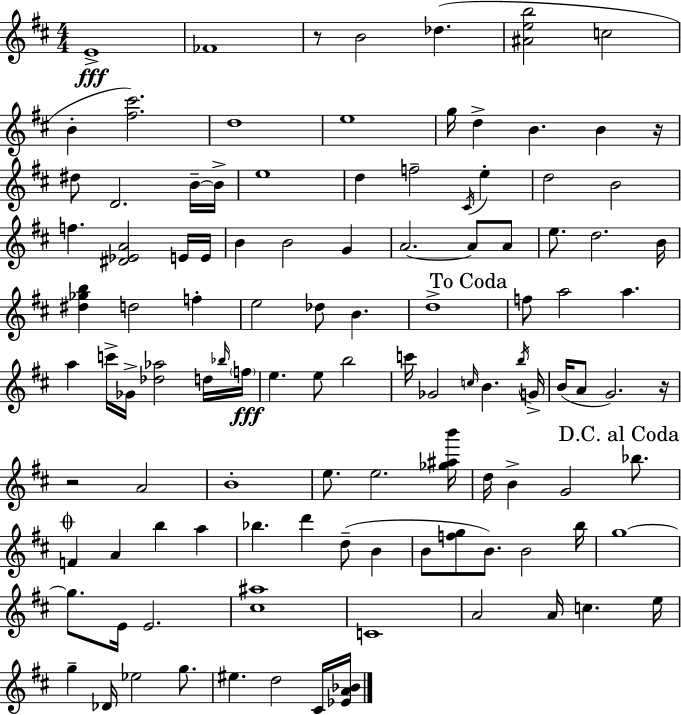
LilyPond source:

{
  \clef treble
  \numericTimeSignature
  \time 4/4
  \key d \major
  e'1->\fff | fes'1 | r8 b'2 des''4.( | <ais' e'' b''>2 c''2 | \break b'4-. <fis'' cis'''>2.) | d''1 | e''1 | g''16 d''4-> b'4. b'4 r16 | \break dis''8 d'2. b'16--~ b'16-> | e''1 | d''4 f''2-- \acciaccatura { cis'16 } e''4-. | d''2 b'2 | \break f''4. <dis' ees' a'>2 e'16 e'16 | b'4 b'2 g'4 | a'2.~ a'8 a'8 | e''8. d''2. b'16 | \break <dis'' ges'' b''>4 d''2 f''4-. | e''2 des''8 b'4. | d''1-> | \once \override Score.RehearsalMark.break-visibility = #begin-of-line-invisible \once \override Score.RehearsalMark.self-alignment-X = #RIGHT \mark "To Coda" f''8 a''2 a''4. | \break a''4 c'''16-> ges'16-> <des'' aes''>2 d''16 \grace { bes''16 }\fff \parenthesize f''16 | e''4. e''8 b''2 | c'''16 ges'2 \grace { c''16 } b'4. \acciaccatura { b''16 } g'16-> | b'16( a'8 g'2.) r16 | \break r2 a'2 | b'1-. | e''8. e''2. <ges'' ais'' b'''>16 | d''16 b'4-> g'2 bes''8. | \break \once \override Score.RehearsalMark.break-visibility = #begin-of-line-invisible \once \override Score.RehearsalMark.self-alignment-X = #RIGHT \mark "D.C. al Coda" <>^\markup { \musicglyph "scripts.coda" } f'4 a'4 b''4 a''4 | bes''4. d'''4 d''8--( b'4 | b'8 <f'' g''>8 b'8.) b'2 b''16 | g''1~ | \break g''8. e'16 e'2. | <cis'' ais''>1 | c'1 | a'2 a'16 c''4. e''16 | \break g''4-- des'16 ees''2 g''8. | eis''4. d''2 cis'16 <ees' a' bes'>16 | \bar "|."
}